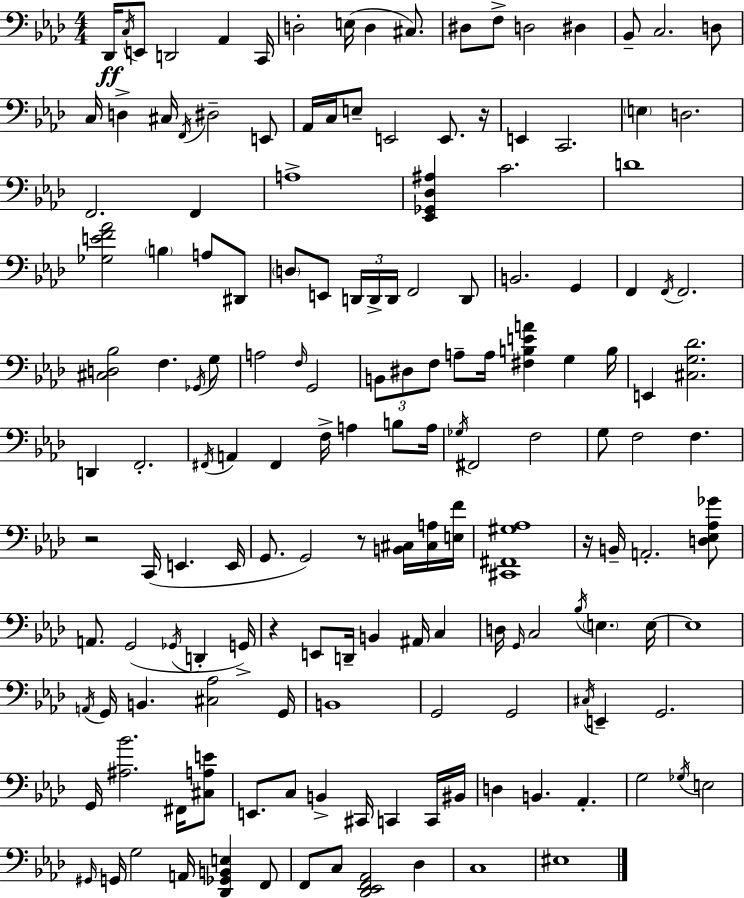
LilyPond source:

{
  \clef bass
  \numericTimeSignature
  \time 4/4
  \key aes \major
  des,16\ff \acciaccatura { c16 } e,8 d,2 aes,4 c,16 | d2-. e16( d4 cis8.) | dis8 f8-> d2 dis4 | bes,8-- c2. d8 | \break c16 d4-> cis16 \acciaccatura { f,16 } dis2-- e,8 | aes,16 c16 e8-- e,2 e,8. r16 | e,4 c,2. | \parenthesize e4 d2. | \break f,2. f,4 | a1-> | <ees, ges, des ais>4 c'2. | d'1 | \break <ges e' f' aes'>2 \parenthesize b4 a8 dis,8 | \parenthesize d8 e,8 \tuplet 3/2 { d,16 d,16-> d,16 } f,2 d,8 | b,2. g,4 | f,4 \acciaccatura { f,16 } f,2. | \break <cis d bes>2 f4. \acciaccatura { ges,16 } g8 | a2 \grace { f16 } g,2 | \tuplet 3/2 { b,8 dis8 f8 } a8-- a16 <fis b e' a'>4 g4 b16 | e,4 <cis g des'>2. | \break d,4 f,2.-. | \acciaccatura { fis,16 } a,4 fis,4 f16-> a4 b8 a16 | \acciaccatura { ges16 } fis,2 f2 | g8 f2 f4. | \break r2 c,16( e,4. e,16 | g,8. g,2) r8 <b, cis>16 <cis a>16 <e f'>16 | <cis, fis, gis aes>1 | r16 b,16-- a,2.-. <d ees aes ges'>8 | \break a,8. g,2( \acciaccatura { ges,16 } d,4-. g,16->) | r4 e,8 d,16-- b,4 ais,16 c4 | d16 \grace { g,16 } c2 \acciaccatura { bes16 } \parenthesize e4. e16~ | e1 | \break \acciaccatura { a,16 } g,16 b,4. <cis aes>2 g,16 | b,1 | g,2 g,2 | \acciaccatura { cis16 } e,4-- g,2. | \break g,16 <ais bes'>2. fis,16 <cis a e'>8 | e,8. c8 b,4-> cis,16 c,4 c,16 bis,16 | d4 b,4. aes,4.-. | g2 \acciaccatura { ges16 } e2 | \break \grace { gis,16 } g,16 g2 a,16 <des, ges, b, e>4 f,8 | f,8 c8 <des, ees, f, aes,>2 des4 | c1 | eis1 | \break \bar "|."
}